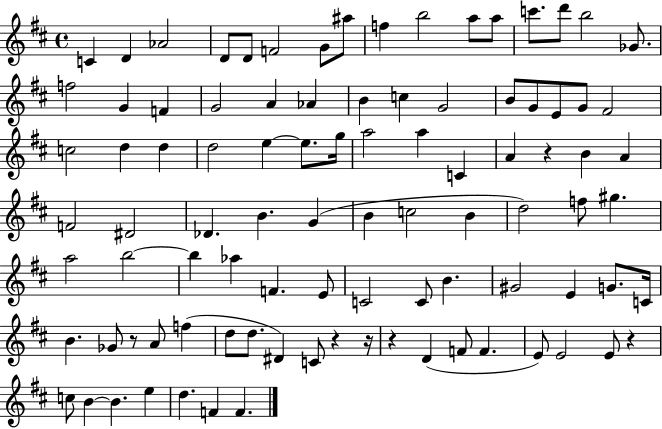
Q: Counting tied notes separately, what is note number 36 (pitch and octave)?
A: E5